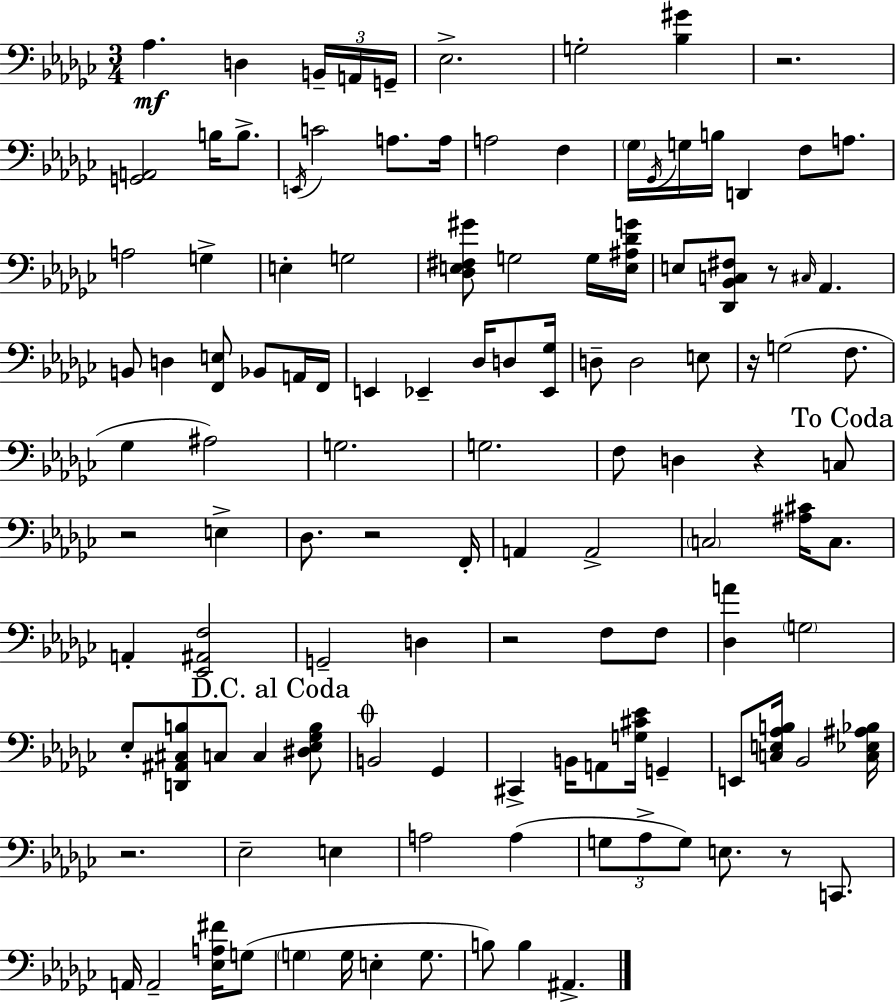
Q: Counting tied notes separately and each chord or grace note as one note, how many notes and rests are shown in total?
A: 120